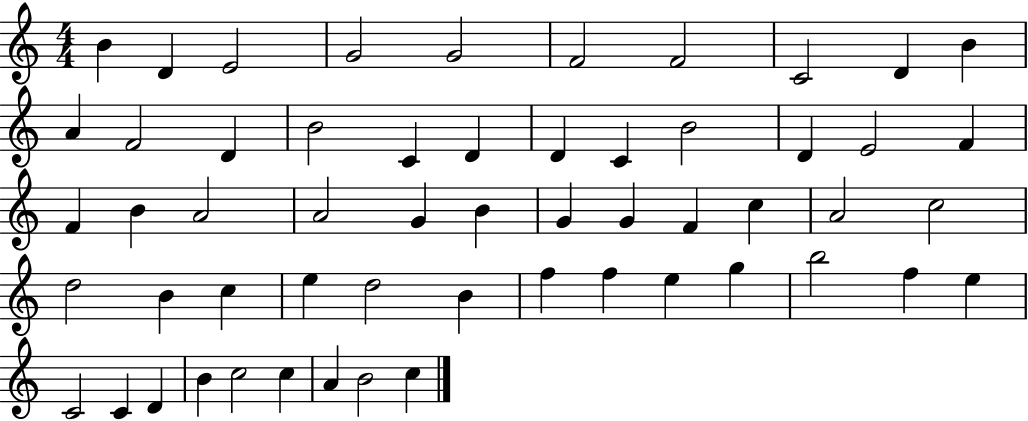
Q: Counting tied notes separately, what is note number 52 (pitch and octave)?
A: C5